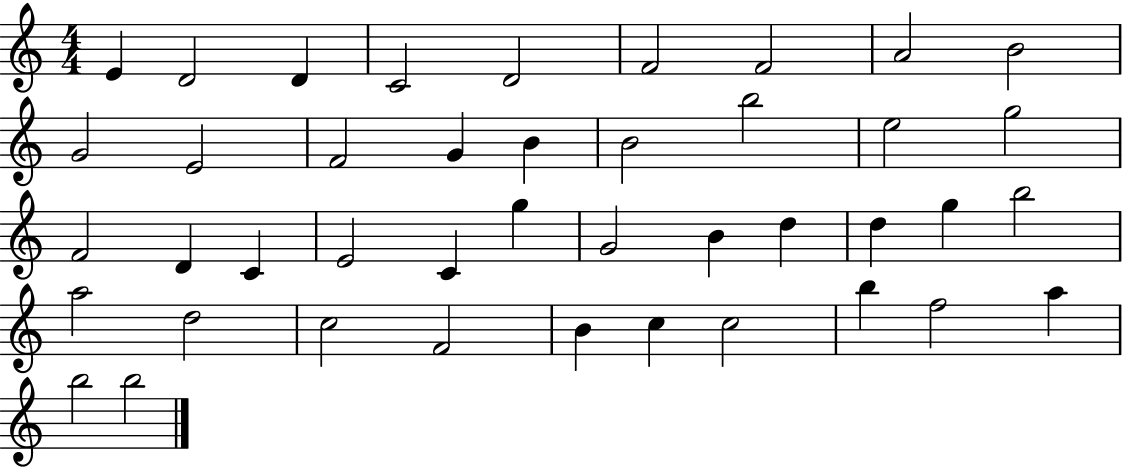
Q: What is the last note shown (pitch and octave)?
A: B5